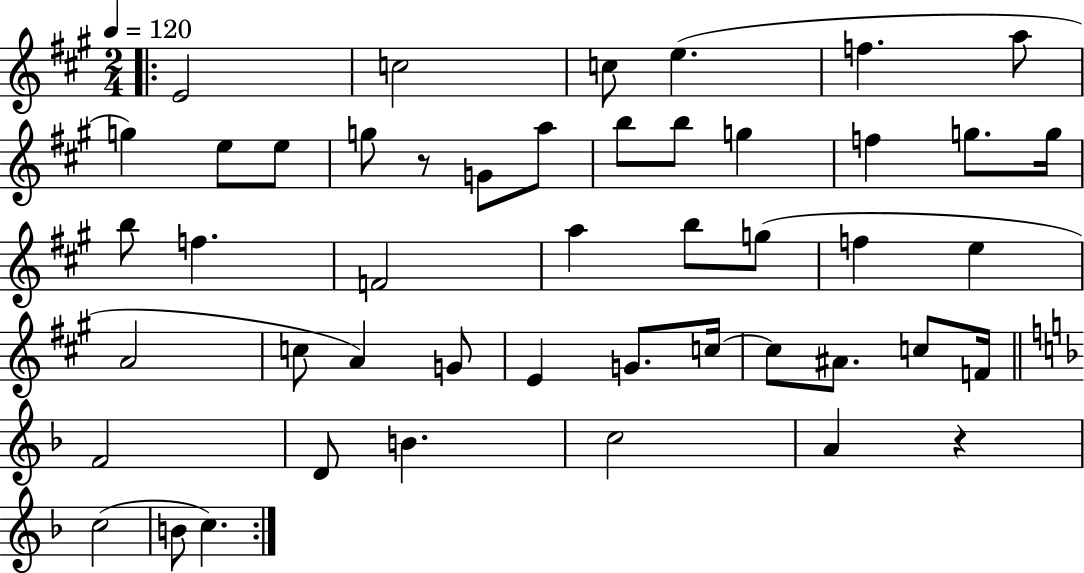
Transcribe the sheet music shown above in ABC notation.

X:1
T:
M:2/4
L:1/8
Q:1/4=120
K:A
|: E4 | =c4 | =c (e3 | =f3 a |
=g2) e e | =g z =G a | b b =g2 | =f2 =g3/2 =g/2 |
b =f3 | =F4 | a2 b (=g | =f2 e2 |
A4 | =c A2) =G | E2 =G3/2 =c/2- | =c ^A3/2 =c =F/2 ||
K:F
F4 | D =B3 | c4 | A2 z2 |
(c4 | =B c3) :|